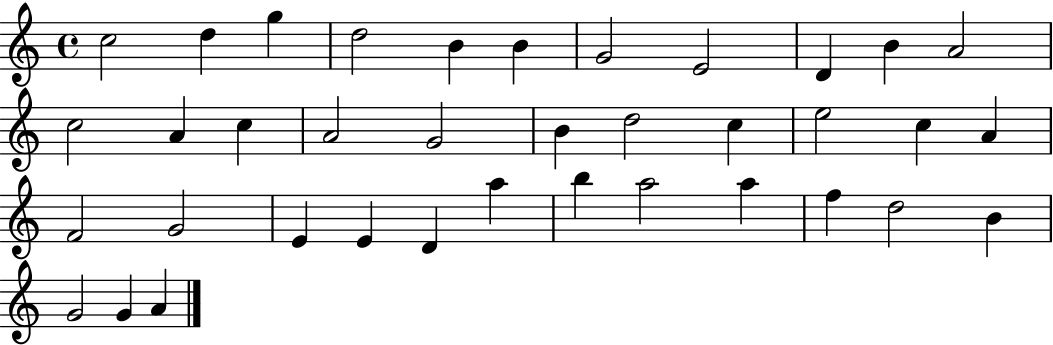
{
  \clef treble
  \time 4/4
  \defaultTimeSignature
  \key c \major
  c''2 d''4 g''4 | d''2 b'4 b'4 | g'2 e'2 | d'4 b'4 a'2 | \break c''2 a'4 c''4 | a'2 g'2 | b'4 d''2 c''4 | e''2 c''4 a'4 | \break f'2 g'2 | e'4 e'4 d'4 a''4 | b''4 a''2 a''4 | f''4 d''2 b'4 | \break g'2 g'4 a'4 | \bar "|."
}